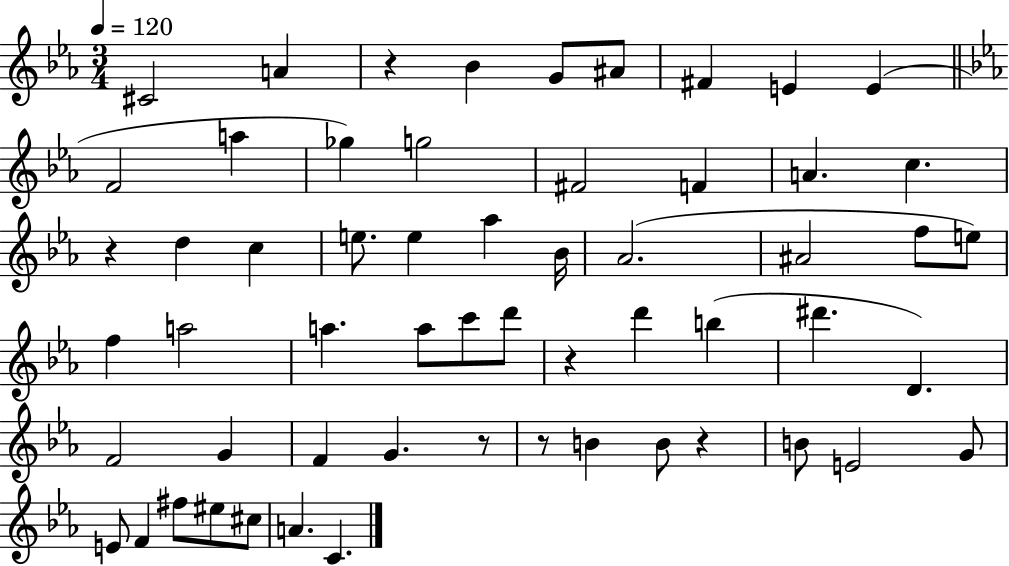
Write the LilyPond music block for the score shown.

{
  \clef treble
  \numericTimeSignature
  \time 3/4
  \key ees \major
  \tempo 4 = 120
  cis'2 a'4 | r4 bes'4 g'8 ais'8 | fis'4 e'4 e'4( | \bar "||" \break \key c \minor f'2 a''4 | ges''4) g''2 | fis'2 f'4 | a'4. c''4. | \break r4 d''4 c''4 | e''8. e''4 aes''4 bes'16 | aes'2.( | ais'2 f''8 e''8) | \break f''4 a''2 | a''4. a''8 c'''8 d'''8 | r4 d'''4 b''4( | dis'''4. d'4.) | \break f'2 g'4 | f'4 g'4. r8 | r8 b'4 b'8 r4 | b'8 e'2 g'8 | \break e'8 f'4 fis''8 eis''8 cis''8 | a'4. c'4. | \bar "|."
}